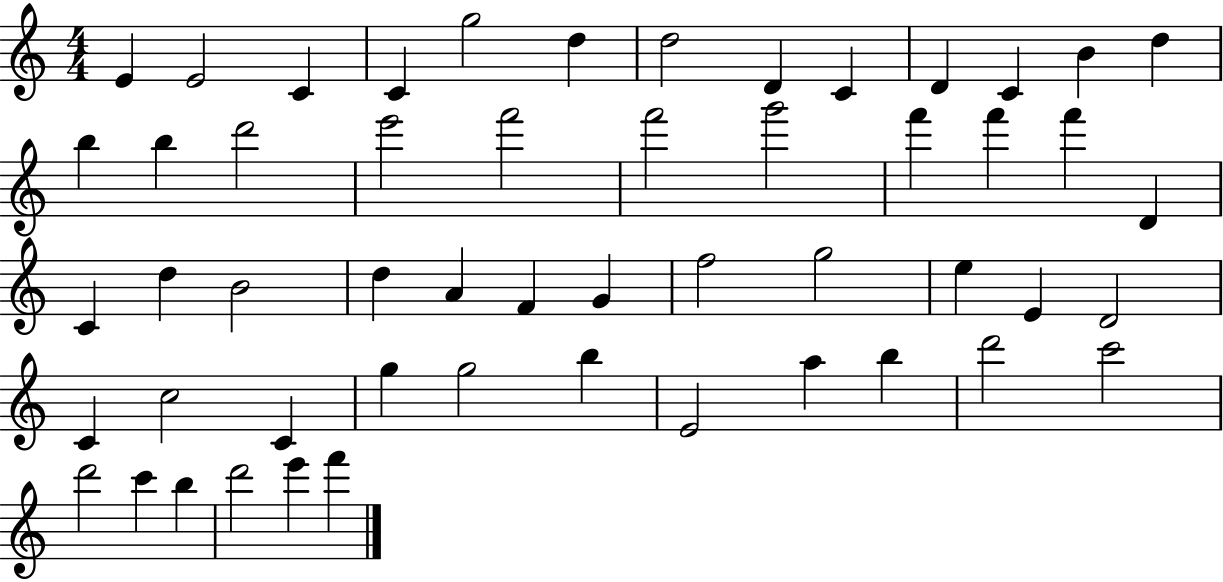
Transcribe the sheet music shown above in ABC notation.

X:1
T:
M:4/4
L:1/8
K:C
E2 E4 C2 | C2 g4 d2 | d4 D2 C2 | D2 C2 B2 d2 |
b2 b2 d'4 | e'4 f'4 | f'4 g'4 | f'2 f'2 f'2 D2 |
C2 d2 B4 | d2 A2 F2 G2 | f4 g4 | e2 E2 D4 |
C2 c4 C2 | g2 g4 b2 | E4 a2 b2 | d'4 c'4 |
d'4 c'2 b2 | d'4 e'2 f'2 |]